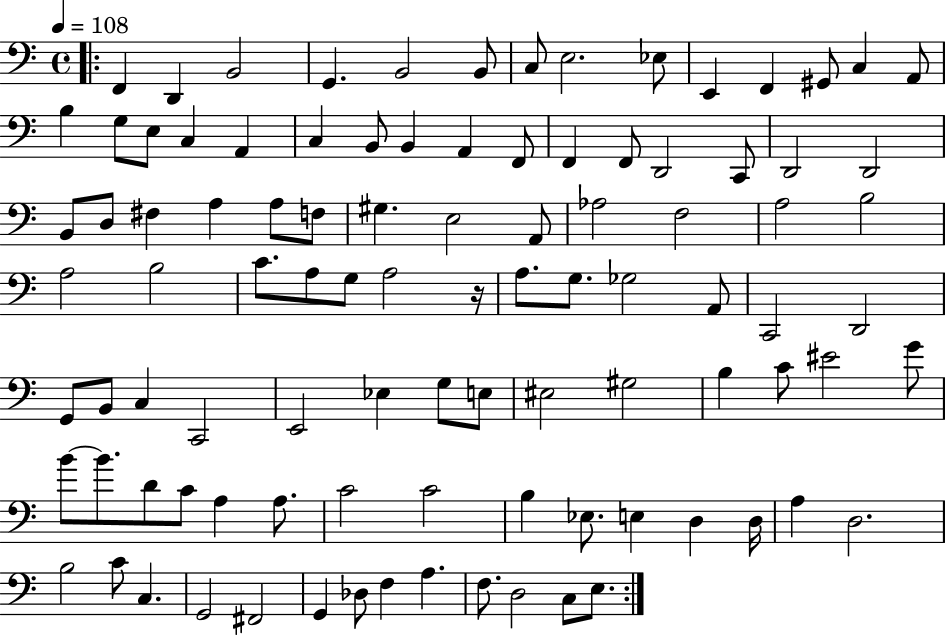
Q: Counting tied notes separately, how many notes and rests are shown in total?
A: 98